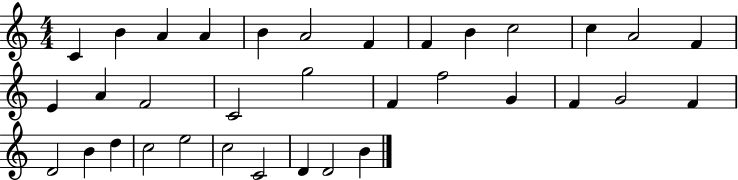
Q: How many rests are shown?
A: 0